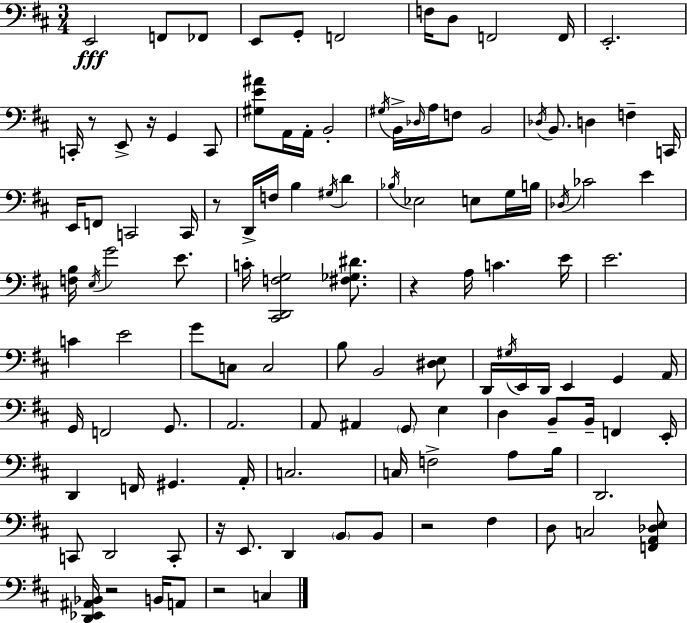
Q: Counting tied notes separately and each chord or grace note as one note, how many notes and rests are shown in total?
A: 119